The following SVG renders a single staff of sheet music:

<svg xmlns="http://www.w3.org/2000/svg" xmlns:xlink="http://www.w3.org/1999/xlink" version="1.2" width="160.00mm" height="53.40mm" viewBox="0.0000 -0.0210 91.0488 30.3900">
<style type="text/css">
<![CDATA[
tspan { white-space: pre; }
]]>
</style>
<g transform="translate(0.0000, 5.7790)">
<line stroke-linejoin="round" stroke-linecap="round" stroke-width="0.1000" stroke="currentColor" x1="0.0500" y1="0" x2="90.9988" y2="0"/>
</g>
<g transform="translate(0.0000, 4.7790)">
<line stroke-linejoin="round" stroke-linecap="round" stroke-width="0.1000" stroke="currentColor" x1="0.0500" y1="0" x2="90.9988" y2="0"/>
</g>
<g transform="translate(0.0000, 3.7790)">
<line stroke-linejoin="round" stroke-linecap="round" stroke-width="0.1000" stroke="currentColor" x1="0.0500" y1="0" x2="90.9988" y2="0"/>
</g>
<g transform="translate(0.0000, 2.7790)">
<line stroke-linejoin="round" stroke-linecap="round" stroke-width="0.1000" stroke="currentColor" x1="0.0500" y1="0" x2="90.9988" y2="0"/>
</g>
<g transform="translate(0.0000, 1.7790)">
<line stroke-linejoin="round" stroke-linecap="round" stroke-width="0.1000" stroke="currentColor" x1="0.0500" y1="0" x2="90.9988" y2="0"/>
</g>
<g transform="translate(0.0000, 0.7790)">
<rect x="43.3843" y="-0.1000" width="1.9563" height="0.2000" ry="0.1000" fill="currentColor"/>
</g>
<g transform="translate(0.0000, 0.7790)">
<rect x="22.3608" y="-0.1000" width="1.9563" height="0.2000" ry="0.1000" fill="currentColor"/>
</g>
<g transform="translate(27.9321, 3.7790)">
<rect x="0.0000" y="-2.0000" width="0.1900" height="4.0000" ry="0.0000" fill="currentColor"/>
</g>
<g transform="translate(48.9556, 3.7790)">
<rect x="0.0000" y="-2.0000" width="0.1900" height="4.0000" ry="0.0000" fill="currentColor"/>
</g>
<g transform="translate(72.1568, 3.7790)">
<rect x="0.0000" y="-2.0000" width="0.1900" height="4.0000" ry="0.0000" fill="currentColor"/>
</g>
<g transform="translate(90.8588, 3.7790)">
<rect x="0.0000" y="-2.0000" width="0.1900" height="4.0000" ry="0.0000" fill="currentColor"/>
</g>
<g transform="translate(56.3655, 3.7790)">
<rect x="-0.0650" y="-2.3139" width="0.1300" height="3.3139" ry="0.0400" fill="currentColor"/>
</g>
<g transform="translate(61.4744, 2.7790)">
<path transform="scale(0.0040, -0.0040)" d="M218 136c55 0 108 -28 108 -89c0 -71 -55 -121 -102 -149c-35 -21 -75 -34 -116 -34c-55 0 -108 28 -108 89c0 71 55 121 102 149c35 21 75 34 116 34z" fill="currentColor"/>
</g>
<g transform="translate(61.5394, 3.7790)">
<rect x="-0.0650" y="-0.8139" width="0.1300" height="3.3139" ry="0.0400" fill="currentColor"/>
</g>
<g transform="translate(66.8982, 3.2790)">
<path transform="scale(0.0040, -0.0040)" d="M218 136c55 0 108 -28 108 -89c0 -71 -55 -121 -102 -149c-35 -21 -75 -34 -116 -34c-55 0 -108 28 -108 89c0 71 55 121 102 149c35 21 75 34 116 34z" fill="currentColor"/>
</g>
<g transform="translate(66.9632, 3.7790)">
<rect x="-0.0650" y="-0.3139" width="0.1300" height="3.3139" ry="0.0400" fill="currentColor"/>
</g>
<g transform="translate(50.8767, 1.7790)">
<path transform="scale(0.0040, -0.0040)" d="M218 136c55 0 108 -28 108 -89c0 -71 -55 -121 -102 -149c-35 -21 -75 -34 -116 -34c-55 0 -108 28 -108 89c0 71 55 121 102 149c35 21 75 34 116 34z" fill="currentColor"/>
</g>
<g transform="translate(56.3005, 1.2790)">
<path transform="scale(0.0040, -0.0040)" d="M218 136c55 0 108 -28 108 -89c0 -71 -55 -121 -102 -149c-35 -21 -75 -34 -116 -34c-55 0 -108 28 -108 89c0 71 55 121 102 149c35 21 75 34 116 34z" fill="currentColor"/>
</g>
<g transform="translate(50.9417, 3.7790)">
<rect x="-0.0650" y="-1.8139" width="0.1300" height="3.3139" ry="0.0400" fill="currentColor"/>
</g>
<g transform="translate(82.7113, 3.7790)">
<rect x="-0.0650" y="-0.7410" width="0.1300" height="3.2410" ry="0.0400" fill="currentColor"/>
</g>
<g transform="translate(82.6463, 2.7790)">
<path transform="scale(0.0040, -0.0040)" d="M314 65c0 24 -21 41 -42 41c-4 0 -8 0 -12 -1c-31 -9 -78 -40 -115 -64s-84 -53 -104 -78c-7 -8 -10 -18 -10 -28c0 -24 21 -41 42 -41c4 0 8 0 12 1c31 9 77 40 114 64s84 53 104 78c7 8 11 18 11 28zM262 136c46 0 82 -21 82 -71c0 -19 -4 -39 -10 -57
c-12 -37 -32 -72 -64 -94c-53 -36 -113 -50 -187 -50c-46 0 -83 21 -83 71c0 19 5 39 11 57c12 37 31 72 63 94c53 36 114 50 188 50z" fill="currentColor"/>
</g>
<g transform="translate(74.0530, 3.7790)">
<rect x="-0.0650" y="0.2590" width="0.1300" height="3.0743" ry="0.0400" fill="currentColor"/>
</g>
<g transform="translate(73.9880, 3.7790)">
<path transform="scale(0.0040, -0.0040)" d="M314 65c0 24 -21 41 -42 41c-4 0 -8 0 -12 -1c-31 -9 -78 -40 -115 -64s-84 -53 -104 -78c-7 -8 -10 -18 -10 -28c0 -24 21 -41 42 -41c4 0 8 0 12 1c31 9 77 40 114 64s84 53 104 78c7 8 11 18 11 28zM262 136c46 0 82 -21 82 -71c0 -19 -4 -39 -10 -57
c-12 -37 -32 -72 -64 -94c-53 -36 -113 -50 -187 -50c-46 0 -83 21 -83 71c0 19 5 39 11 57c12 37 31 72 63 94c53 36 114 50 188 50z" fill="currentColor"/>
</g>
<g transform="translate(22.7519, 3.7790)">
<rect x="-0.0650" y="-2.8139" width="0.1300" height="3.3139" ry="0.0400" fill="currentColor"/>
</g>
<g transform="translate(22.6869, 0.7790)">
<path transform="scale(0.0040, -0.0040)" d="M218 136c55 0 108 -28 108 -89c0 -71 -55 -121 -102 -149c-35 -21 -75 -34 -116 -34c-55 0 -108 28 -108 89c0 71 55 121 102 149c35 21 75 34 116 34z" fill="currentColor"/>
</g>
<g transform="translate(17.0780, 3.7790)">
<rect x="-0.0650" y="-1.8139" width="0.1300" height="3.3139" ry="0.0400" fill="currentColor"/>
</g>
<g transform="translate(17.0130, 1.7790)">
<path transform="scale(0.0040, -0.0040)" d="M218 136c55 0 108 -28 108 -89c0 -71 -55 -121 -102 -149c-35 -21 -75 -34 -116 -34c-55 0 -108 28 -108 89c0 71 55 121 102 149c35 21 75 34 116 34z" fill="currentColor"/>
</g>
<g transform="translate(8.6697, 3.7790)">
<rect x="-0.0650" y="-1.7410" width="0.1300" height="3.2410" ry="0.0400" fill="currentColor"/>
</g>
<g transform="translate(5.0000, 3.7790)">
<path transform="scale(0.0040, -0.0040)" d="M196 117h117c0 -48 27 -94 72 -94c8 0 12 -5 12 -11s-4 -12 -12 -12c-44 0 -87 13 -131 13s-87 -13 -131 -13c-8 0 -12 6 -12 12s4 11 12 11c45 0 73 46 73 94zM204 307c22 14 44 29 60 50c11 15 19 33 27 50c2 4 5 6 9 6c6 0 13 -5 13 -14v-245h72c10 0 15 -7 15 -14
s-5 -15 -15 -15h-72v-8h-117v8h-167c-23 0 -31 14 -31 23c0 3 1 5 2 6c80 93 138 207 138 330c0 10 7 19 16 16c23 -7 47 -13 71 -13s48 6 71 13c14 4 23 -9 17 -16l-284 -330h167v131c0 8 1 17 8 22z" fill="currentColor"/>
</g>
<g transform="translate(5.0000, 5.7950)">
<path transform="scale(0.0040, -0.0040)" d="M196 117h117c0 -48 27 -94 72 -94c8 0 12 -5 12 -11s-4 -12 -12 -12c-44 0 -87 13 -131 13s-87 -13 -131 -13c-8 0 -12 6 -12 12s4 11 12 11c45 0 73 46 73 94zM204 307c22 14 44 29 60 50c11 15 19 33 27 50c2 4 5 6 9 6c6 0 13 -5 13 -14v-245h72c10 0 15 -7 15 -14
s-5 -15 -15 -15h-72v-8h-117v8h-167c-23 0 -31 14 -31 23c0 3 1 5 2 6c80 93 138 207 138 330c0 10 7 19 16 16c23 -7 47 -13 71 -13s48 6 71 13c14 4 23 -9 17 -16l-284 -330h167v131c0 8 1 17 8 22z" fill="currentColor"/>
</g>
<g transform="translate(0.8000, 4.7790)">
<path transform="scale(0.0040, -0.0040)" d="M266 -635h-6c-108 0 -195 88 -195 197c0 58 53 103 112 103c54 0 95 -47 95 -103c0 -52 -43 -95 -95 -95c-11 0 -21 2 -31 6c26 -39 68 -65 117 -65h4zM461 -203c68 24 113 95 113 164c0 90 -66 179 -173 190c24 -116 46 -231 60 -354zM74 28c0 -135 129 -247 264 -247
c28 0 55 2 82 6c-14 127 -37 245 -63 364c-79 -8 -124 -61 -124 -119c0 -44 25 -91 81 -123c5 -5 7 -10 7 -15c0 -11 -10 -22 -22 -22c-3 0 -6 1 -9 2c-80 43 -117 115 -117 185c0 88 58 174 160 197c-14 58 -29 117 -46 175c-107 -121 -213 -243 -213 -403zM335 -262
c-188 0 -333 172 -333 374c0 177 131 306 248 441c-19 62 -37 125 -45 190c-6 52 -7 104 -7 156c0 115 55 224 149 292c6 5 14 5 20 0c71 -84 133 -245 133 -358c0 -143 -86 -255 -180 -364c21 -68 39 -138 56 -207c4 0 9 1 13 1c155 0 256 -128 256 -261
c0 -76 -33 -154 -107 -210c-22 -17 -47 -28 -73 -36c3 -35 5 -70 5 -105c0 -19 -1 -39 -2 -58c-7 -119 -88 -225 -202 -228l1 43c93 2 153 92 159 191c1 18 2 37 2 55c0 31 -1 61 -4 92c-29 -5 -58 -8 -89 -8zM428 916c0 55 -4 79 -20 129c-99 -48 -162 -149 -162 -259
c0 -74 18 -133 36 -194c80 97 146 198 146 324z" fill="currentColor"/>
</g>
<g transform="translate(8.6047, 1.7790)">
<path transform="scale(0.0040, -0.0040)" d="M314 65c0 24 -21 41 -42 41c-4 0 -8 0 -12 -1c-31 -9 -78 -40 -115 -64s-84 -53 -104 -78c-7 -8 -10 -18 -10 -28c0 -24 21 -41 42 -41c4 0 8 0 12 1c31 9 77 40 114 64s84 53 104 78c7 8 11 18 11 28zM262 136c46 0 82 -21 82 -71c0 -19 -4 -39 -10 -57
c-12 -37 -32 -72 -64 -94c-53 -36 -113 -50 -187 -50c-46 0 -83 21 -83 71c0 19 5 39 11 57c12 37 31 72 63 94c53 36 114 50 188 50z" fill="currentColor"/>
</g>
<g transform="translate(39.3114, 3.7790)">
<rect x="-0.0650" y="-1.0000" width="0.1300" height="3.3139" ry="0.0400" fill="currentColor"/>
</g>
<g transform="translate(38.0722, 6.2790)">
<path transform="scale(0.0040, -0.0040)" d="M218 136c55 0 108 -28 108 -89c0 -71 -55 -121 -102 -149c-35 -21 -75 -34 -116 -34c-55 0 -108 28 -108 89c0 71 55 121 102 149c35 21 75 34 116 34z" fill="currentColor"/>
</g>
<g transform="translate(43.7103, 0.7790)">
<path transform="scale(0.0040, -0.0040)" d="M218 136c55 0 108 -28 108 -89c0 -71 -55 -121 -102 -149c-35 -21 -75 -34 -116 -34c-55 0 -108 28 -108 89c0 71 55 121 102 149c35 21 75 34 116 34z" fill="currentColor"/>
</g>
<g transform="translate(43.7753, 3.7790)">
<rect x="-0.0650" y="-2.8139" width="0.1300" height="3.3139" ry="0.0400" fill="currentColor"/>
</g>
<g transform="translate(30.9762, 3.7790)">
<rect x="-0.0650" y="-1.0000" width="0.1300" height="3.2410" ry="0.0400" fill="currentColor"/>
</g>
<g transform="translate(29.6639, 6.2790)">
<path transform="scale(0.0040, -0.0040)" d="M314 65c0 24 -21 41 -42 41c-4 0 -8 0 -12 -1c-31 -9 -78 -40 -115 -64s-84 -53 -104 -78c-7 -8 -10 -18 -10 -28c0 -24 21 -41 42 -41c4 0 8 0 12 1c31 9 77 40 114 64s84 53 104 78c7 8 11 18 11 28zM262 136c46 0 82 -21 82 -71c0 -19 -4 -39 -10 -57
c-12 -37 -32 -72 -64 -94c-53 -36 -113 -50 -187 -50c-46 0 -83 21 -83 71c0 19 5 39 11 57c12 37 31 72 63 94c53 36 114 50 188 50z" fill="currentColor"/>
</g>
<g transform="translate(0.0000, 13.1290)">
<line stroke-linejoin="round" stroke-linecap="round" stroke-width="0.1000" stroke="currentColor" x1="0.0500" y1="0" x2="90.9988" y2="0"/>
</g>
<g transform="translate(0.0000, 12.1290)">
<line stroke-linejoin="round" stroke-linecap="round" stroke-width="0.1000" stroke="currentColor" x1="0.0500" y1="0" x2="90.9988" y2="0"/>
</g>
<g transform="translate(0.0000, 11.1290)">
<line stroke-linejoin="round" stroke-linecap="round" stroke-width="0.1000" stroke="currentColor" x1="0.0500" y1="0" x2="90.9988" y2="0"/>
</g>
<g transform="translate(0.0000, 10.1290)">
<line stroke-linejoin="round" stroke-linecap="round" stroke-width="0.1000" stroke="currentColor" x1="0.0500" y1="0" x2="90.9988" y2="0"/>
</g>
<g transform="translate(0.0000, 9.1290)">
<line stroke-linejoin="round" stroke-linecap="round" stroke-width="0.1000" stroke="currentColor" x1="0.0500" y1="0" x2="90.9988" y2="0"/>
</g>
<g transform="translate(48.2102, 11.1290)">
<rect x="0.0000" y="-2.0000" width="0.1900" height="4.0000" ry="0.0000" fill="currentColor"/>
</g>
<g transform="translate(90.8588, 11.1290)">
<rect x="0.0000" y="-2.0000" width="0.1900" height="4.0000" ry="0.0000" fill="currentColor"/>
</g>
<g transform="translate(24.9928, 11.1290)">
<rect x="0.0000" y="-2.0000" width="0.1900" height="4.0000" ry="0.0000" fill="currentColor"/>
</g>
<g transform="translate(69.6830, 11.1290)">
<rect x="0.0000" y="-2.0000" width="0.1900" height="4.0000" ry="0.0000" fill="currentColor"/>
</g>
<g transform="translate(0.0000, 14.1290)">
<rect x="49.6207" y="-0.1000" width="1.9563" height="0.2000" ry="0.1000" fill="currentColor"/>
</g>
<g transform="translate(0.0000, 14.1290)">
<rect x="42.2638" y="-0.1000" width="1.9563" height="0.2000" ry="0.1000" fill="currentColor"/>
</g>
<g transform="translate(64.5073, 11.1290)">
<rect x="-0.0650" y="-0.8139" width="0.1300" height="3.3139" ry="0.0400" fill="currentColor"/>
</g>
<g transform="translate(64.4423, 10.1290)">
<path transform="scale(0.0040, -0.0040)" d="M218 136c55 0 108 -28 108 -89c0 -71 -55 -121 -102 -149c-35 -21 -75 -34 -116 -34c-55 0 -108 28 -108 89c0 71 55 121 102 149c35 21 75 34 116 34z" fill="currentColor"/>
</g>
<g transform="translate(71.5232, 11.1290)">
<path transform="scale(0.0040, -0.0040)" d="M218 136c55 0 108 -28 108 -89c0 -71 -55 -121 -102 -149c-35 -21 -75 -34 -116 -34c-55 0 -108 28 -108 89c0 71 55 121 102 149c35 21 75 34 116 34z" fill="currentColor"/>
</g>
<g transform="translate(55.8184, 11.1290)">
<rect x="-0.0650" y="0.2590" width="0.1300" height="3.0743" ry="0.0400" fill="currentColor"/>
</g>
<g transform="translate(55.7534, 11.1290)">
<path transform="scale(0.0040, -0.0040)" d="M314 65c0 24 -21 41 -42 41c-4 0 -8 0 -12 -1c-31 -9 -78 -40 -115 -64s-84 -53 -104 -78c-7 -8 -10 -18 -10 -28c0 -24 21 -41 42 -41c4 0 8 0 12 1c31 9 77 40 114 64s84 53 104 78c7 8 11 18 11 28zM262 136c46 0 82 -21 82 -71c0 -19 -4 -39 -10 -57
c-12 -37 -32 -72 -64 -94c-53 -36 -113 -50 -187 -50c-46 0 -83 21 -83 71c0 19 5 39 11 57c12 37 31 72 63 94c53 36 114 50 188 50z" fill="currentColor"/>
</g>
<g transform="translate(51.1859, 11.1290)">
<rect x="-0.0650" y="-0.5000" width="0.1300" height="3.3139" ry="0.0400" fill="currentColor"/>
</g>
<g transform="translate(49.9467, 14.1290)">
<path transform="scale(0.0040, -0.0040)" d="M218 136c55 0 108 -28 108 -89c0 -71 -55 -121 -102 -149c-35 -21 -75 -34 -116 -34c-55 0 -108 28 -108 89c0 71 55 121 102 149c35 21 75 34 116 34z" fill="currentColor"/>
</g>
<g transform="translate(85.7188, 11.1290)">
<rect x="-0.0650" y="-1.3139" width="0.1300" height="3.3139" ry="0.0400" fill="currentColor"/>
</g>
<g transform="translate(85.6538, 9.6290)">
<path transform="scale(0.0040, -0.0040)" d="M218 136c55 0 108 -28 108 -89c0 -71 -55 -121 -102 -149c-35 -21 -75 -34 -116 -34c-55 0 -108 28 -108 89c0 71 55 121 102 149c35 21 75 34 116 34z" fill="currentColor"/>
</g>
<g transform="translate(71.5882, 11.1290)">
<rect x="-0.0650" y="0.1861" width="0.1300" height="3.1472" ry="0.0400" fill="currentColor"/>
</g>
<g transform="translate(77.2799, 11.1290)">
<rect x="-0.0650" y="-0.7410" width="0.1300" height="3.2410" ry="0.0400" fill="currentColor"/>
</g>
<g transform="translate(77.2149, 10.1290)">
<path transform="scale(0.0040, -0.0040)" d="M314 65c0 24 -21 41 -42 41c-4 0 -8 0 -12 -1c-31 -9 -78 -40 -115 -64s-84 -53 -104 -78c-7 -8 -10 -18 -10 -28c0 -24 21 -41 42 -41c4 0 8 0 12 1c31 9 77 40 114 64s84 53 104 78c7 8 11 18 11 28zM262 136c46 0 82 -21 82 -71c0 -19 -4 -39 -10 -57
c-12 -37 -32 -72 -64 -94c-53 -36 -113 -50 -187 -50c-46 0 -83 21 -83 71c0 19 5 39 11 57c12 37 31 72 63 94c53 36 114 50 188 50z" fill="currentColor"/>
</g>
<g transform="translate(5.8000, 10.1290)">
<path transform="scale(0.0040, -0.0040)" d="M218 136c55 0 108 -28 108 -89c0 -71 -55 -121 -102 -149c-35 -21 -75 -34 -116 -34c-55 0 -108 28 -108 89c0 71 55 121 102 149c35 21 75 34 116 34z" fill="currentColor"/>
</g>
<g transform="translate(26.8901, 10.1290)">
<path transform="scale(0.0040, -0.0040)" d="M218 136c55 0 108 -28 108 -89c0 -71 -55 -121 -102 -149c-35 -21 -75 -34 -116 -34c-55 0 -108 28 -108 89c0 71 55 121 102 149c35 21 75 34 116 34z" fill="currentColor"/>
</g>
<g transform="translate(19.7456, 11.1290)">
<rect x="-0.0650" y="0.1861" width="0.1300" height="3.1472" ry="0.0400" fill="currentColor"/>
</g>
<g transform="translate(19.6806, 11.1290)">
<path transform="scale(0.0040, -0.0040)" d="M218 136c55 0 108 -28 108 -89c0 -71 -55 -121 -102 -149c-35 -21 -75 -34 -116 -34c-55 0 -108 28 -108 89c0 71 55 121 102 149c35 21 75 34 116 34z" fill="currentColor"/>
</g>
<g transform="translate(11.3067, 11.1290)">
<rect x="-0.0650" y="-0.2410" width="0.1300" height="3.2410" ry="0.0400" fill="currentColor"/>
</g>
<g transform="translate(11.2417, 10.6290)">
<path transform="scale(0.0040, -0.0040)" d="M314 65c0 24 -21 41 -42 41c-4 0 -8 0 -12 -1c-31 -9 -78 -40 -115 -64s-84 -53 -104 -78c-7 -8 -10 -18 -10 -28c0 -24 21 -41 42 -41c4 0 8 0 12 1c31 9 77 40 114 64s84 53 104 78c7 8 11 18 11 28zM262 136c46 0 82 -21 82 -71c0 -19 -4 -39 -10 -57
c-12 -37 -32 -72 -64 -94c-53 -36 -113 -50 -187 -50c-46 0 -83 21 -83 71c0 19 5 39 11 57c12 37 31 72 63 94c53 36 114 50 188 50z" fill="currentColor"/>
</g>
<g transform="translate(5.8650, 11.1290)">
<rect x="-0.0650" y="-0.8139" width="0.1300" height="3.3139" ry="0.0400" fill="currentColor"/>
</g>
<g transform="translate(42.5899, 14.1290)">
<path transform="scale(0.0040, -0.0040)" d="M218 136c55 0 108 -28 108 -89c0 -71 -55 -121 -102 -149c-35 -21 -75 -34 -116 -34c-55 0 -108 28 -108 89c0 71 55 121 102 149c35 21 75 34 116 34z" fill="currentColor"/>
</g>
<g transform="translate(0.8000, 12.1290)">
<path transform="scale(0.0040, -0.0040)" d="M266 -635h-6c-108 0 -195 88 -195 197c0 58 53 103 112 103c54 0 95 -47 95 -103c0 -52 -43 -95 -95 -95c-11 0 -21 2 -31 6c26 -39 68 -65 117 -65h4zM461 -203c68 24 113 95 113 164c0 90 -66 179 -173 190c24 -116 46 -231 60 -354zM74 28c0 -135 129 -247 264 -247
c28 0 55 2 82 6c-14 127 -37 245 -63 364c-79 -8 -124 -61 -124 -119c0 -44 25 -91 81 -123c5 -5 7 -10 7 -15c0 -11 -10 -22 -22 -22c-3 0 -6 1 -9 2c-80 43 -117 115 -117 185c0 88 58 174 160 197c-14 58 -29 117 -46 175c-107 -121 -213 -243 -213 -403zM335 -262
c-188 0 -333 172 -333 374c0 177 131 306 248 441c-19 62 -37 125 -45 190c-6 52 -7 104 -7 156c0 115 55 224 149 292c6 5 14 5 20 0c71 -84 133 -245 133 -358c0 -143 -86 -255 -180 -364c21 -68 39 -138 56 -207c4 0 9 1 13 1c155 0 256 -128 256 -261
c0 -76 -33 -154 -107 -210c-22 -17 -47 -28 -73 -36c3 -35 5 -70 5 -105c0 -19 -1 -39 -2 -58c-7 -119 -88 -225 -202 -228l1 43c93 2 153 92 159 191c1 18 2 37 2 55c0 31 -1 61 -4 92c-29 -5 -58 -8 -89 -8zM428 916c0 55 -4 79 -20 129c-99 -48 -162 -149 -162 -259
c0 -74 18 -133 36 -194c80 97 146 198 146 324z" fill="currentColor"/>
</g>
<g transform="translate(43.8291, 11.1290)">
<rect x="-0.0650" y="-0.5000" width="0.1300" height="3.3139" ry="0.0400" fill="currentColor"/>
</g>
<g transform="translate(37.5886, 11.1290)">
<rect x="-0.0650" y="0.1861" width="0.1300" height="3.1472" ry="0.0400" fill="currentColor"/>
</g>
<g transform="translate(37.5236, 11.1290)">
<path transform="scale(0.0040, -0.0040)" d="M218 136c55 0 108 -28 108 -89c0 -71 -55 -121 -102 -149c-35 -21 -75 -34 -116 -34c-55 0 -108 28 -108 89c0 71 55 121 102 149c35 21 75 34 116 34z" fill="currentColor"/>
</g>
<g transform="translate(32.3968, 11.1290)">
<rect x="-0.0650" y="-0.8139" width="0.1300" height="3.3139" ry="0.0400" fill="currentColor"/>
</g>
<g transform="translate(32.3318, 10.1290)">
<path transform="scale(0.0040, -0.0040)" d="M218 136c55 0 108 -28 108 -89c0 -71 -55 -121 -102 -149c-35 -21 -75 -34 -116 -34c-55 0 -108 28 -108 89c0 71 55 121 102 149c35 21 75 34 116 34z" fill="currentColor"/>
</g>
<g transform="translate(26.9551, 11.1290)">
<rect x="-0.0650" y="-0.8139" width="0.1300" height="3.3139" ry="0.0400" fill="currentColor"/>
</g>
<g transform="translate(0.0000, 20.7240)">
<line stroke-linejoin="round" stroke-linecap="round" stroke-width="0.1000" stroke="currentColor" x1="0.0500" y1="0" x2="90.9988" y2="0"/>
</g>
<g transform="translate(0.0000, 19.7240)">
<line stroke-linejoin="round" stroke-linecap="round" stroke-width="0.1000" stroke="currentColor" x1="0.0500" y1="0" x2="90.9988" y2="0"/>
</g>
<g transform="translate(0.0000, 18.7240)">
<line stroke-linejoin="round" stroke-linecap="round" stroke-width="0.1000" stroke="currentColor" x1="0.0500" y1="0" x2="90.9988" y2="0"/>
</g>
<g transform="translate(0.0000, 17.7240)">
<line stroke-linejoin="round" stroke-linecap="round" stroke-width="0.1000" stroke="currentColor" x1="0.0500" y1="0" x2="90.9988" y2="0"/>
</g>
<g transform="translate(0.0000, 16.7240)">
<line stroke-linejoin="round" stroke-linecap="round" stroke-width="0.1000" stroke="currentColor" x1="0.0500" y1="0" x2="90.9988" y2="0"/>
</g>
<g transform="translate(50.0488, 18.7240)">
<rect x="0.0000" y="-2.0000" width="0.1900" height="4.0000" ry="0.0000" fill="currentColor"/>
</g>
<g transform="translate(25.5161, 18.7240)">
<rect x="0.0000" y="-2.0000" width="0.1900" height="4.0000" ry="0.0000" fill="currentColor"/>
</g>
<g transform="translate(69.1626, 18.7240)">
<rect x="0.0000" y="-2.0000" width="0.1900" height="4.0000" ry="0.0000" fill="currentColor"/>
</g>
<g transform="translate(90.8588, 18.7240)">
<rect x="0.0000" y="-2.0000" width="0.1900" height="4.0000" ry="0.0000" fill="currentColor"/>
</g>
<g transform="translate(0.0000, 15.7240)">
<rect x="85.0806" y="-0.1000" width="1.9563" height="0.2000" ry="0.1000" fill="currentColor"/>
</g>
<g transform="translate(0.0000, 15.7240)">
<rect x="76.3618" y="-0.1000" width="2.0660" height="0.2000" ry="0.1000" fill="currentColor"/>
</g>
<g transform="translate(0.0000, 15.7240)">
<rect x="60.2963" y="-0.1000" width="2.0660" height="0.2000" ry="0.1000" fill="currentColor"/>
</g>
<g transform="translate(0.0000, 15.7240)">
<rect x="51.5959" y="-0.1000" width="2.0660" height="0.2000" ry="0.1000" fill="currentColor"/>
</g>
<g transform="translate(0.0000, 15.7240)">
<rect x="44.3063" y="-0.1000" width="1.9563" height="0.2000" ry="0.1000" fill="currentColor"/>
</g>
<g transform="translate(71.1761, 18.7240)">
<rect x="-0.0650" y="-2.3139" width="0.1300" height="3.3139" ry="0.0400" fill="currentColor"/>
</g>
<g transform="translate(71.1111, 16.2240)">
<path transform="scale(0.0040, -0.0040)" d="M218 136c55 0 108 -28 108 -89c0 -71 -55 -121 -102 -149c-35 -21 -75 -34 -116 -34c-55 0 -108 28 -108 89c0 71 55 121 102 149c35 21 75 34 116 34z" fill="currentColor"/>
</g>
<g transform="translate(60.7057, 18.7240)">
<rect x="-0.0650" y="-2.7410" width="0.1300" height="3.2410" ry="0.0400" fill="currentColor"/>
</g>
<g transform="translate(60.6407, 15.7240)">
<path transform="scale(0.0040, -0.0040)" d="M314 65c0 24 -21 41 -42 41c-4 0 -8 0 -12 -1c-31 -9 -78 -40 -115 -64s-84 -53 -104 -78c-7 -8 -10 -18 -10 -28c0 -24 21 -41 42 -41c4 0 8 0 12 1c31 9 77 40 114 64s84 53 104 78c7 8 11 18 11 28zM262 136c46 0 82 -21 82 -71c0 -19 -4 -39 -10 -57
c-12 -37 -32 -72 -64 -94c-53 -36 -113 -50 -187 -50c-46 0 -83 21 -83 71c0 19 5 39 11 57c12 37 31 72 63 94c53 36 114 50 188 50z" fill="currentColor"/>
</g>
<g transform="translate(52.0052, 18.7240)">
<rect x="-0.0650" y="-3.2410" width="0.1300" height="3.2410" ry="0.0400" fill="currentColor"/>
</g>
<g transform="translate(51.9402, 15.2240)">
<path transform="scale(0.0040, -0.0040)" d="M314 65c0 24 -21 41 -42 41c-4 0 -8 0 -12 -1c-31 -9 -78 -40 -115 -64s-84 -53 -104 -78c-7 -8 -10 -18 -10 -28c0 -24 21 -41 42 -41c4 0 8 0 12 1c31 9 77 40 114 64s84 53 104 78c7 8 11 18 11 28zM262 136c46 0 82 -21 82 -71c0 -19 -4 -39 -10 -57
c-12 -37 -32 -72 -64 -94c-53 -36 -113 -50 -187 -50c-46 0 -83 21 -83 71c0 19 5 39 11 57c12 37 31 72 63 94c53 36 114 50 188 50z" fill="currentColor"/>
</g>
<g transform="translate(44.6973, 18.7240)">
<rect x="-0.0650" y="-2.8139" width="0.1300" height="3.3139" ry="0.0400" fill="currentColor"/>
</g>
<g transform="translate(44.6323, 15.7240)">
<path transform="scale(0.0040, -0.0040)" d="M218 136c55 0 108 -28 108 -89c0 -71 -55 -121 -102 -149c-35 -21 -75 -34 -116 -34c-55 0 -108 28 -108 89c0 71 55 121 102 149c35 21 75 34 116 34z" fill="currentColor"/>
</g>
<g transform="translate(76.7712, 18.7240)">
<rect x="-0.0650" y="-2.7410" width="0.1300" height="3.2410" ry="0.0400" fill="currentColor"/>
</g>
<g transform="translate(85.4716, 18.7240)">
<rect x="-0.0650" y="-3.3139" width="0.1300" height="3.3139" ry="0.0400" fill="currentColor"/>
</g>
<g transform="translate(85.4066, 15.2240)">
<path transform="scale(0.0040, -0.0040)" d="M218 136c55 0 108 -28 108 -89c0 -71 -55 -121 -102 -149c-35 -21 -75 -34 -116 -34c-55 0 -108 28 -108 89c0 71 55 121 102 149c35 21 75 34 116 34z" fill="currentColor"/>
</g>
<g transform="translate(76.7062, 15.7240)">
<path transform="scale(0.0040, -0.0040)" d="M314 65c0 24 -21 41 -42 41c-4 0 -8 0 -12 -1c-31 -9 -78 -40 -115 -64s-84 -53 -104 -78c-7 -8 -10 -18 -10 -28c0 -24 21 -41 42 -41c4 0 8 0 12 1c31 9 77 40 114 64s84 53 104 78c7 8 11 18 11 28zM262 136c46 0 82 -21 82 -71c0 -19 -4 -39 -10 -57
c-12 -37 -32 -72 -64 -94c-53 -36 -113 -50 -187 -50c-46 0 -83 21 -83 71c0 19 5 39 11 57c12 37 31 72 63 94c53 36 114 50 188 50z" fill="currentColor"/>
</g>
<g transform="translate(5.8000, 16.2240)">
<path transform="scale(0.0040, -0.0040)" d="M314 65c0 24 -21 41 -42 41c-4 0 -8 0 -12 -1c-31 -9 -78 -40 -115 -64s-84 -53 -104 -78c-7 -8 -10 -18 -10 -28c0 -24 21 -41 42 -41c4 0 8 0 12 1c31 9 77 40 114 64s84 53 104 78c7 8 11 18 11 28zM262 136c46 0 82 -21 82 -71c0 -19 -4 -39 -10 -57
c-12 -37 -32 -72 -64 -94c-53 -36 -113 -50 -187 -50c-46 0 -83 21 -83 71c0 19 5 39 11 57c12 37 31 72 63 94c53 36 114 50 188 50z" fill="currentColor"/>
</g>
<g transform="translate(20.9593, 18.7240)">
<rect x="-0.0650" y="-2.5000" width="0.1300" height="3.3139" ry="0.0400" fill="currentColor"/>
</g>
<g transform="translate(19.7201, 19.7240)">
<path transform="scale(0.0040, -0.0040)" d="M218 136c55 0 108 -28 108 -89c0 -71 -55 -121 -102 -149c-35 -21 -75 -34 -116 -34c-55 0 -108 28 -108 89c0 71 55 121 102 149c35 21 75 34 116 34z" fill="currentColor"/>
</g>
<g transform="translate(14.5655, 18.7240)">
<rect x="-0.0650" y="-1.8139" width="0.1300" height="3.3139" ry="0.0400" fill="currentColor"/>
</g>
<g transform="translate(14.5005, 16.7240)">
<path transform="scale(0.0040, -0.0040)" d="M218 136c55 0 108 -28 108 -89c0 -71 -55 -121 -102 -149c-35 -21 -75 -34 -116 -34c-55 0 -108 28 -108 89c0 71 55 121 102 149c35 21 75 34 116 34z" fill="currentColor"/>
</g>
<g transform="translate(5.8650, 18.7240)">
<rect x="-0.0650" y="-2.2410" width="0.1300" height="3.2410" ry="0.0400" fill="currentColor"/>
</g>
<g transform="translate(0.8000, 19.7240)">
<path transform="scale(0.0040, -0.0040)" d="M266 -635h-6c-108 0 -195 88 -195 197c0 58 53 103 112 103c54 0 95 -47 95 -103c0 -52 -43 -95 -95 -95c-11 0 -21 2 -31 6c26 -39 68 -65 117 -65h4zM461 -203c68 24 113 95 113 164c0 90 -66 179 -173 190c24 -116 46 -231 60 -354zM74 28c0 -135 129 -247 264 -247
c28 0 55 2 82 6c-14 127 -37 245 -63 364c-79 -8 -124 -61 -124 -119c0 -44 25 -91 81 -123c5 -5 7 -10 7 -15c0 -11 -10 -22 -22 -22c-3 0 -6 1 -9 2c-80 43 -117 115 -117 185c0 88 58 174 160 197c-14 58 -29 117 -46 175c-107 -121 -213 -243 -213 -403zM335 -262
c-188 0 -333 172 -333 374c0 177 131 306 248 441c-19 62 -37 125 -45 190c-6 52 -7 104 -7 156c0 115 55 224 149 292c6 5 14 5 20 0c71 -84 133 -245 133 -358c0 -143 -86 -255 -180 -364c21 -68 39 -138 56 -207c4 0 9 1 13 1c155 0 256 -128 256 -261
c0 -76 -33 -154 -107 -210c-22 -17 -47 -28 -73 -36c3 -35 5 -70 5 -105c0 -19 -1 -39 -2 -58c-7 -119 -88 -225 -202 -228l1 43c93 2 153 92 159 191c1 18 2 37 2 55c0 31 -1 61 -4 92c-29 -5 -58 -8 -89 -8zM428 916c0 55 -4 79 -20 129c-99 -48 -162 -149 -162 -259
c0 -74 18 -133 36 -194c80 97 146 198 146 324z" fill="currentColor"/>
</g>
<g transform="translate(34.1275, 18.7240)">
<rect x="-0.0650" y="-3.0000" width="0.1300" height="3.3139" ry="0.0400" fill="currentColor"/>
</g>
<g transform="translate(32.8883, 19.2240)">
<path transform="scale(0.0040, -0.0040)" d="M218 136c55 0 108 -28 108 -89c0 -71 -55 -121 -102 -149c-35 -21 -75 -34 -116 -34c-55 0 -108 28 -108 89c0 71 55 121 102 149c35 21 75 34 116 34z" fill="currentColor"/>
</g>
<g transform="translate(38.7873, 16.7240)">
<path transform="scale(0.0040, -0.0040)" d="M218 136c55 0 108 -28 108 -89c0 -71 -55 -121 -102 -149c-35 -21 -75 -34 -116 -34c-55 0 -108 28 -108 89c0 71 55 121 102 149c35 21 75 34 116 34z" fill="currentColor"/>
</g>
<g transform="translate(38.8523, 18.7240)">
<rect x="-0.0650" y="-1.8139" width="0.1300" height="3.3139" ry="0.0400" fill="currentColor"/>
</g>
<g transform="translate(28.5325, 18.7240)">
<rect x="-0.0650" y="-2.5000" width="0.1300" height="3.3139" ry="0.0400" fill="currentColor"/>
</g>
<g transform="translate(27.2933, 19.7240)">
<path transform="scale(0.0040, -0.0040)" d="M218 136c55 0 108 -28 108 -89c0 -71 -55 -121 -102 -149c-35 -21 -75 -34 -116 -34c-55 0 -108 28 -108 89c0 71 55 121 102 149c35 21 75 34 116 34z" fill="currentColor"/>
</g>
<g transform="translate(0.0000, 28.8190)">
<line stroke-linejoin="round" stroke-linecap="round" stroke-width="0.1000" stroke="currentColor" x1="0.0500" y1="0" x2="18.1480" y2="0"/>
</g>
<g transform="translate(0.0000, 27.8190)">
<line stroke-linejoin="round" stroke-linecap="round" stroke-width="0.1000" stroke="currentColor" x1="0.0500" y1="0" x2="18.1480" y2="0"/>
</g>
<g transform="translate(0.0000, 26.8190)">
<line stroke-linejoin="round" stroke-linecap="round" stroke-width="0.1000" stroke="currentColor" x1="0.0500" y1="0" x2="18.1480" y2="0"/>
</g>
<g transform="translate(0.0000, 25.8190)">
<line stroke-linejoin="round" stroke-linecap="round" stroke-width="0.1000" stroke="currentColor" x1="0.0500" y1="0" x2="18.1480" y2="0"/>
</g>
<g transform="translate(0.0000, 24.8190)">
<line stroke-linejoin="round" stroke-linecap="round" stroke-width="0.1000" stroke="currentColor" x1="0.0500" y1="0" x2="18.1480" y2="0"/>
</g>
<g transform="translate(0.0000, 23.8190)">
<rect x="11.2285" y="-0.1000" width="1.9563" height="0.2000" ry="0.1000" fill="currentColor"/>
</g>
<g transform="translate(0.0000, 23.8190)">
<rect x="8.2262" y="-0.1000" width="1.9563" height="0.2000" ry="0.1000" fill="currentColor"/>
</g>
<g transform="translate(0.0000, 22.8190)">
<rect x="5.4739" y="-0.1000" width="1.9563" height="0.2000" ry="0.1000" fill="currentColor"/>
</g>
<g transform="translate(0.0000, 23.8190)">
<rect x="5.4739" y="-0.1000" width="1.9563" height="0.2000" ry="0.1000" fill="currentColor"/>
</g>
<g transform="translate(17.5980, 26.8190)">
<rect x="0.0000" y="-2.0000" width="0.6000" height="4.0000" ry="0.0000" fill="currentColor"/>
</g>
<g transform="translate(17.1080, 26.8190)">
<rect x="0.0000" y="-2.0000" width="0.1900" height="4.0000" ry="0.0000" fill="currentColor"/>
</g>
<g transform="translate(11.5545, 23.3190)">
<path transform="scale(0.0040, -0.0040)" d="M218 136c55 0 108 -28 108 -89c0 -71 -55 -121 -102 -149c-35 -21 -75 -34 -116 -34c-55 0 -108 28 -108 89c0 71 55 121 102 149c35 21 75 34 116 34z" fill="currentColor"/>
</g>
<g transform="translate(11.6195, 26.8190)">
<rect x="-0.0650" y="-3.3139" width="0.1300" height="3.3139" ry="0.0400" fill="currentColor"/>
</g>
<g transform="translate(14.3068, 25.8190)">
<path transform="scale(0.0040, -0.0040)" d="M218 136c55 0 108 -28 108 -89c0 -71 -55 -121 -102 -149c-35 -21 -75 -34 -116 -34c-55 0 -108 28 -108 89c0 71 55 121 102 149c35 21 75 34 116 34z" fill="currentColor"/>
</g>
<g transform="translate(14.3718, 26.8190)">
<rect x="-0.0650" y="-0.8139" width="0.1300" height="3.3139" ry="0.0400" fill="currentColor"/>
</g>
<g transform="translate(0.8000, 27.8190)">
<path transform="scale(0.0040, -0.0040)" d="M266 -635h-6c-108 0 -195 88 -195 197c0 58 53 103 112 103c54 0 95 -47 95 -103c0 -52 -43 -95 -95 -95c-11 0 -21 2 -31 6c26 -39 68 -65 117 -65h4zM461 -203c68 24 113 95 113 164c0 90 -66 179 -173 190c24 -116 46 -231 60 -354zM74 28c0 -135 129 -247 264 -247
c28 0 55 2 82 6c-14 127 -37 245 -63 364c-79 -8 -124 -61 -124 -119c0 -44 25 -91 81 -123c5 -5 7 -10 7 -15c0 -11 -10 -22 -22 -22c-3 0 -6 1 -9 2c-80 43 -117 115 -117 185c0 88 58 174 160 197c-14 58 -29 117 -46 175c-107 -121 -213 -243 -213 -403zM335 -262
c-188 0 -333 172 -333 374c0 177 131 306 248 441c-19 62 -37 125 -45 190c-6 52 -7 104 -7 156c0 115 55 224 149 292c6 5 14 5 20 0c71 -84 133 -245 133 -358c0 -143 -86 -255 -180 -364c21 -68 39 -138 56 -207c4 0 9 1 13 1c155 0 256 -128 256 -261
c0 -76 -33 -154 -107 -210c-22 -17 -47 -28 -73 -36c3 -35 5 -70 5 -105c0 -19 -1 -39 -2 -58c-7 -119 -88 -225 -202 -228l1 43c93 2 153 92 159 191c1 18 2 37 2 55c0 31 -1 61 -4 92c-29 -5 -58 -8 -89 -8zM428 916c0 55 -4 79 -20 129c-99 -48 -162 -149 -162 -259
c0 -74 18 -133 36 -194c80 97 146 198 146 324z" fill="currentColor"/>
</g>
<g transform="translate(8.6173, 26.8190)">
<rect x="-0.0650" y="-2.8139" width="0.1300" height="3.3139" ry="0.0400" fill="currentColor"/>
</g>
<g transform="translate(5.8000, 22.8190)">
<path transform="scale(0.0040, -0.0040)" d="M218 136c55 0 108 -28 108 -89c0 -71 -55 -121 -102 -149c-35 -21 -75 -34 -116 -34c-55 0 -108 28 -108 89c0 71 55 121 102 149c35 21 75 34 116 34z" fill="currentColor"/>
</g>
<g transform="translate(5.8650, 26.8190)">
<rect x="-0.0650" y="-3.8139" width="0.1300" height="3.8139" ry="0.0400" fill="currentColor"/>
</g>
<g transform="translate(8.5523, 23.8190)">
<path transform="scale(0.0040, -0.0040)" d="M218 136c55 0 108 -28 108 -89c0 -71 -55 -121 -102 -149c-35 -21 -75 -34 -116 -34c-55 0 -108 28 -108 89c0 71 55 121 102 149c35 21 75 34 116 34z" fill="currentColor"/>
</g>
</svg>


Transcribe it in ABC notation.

X:1
T:
M:4/4
L:1/8
K:C
f4 f2 a2 | D4 D2 a2 | f2 g2 d2 c2 | B4 d4 |
d2 c4 B2 | d2 d2 B2 C2 | C2 B4 d2 | B2 d4 e2 |
g4 f2 G2 | G2 A2 f2 a2 | b4 a4 | g2 a4 b2 |
c'2 a2 b2 d2 |]